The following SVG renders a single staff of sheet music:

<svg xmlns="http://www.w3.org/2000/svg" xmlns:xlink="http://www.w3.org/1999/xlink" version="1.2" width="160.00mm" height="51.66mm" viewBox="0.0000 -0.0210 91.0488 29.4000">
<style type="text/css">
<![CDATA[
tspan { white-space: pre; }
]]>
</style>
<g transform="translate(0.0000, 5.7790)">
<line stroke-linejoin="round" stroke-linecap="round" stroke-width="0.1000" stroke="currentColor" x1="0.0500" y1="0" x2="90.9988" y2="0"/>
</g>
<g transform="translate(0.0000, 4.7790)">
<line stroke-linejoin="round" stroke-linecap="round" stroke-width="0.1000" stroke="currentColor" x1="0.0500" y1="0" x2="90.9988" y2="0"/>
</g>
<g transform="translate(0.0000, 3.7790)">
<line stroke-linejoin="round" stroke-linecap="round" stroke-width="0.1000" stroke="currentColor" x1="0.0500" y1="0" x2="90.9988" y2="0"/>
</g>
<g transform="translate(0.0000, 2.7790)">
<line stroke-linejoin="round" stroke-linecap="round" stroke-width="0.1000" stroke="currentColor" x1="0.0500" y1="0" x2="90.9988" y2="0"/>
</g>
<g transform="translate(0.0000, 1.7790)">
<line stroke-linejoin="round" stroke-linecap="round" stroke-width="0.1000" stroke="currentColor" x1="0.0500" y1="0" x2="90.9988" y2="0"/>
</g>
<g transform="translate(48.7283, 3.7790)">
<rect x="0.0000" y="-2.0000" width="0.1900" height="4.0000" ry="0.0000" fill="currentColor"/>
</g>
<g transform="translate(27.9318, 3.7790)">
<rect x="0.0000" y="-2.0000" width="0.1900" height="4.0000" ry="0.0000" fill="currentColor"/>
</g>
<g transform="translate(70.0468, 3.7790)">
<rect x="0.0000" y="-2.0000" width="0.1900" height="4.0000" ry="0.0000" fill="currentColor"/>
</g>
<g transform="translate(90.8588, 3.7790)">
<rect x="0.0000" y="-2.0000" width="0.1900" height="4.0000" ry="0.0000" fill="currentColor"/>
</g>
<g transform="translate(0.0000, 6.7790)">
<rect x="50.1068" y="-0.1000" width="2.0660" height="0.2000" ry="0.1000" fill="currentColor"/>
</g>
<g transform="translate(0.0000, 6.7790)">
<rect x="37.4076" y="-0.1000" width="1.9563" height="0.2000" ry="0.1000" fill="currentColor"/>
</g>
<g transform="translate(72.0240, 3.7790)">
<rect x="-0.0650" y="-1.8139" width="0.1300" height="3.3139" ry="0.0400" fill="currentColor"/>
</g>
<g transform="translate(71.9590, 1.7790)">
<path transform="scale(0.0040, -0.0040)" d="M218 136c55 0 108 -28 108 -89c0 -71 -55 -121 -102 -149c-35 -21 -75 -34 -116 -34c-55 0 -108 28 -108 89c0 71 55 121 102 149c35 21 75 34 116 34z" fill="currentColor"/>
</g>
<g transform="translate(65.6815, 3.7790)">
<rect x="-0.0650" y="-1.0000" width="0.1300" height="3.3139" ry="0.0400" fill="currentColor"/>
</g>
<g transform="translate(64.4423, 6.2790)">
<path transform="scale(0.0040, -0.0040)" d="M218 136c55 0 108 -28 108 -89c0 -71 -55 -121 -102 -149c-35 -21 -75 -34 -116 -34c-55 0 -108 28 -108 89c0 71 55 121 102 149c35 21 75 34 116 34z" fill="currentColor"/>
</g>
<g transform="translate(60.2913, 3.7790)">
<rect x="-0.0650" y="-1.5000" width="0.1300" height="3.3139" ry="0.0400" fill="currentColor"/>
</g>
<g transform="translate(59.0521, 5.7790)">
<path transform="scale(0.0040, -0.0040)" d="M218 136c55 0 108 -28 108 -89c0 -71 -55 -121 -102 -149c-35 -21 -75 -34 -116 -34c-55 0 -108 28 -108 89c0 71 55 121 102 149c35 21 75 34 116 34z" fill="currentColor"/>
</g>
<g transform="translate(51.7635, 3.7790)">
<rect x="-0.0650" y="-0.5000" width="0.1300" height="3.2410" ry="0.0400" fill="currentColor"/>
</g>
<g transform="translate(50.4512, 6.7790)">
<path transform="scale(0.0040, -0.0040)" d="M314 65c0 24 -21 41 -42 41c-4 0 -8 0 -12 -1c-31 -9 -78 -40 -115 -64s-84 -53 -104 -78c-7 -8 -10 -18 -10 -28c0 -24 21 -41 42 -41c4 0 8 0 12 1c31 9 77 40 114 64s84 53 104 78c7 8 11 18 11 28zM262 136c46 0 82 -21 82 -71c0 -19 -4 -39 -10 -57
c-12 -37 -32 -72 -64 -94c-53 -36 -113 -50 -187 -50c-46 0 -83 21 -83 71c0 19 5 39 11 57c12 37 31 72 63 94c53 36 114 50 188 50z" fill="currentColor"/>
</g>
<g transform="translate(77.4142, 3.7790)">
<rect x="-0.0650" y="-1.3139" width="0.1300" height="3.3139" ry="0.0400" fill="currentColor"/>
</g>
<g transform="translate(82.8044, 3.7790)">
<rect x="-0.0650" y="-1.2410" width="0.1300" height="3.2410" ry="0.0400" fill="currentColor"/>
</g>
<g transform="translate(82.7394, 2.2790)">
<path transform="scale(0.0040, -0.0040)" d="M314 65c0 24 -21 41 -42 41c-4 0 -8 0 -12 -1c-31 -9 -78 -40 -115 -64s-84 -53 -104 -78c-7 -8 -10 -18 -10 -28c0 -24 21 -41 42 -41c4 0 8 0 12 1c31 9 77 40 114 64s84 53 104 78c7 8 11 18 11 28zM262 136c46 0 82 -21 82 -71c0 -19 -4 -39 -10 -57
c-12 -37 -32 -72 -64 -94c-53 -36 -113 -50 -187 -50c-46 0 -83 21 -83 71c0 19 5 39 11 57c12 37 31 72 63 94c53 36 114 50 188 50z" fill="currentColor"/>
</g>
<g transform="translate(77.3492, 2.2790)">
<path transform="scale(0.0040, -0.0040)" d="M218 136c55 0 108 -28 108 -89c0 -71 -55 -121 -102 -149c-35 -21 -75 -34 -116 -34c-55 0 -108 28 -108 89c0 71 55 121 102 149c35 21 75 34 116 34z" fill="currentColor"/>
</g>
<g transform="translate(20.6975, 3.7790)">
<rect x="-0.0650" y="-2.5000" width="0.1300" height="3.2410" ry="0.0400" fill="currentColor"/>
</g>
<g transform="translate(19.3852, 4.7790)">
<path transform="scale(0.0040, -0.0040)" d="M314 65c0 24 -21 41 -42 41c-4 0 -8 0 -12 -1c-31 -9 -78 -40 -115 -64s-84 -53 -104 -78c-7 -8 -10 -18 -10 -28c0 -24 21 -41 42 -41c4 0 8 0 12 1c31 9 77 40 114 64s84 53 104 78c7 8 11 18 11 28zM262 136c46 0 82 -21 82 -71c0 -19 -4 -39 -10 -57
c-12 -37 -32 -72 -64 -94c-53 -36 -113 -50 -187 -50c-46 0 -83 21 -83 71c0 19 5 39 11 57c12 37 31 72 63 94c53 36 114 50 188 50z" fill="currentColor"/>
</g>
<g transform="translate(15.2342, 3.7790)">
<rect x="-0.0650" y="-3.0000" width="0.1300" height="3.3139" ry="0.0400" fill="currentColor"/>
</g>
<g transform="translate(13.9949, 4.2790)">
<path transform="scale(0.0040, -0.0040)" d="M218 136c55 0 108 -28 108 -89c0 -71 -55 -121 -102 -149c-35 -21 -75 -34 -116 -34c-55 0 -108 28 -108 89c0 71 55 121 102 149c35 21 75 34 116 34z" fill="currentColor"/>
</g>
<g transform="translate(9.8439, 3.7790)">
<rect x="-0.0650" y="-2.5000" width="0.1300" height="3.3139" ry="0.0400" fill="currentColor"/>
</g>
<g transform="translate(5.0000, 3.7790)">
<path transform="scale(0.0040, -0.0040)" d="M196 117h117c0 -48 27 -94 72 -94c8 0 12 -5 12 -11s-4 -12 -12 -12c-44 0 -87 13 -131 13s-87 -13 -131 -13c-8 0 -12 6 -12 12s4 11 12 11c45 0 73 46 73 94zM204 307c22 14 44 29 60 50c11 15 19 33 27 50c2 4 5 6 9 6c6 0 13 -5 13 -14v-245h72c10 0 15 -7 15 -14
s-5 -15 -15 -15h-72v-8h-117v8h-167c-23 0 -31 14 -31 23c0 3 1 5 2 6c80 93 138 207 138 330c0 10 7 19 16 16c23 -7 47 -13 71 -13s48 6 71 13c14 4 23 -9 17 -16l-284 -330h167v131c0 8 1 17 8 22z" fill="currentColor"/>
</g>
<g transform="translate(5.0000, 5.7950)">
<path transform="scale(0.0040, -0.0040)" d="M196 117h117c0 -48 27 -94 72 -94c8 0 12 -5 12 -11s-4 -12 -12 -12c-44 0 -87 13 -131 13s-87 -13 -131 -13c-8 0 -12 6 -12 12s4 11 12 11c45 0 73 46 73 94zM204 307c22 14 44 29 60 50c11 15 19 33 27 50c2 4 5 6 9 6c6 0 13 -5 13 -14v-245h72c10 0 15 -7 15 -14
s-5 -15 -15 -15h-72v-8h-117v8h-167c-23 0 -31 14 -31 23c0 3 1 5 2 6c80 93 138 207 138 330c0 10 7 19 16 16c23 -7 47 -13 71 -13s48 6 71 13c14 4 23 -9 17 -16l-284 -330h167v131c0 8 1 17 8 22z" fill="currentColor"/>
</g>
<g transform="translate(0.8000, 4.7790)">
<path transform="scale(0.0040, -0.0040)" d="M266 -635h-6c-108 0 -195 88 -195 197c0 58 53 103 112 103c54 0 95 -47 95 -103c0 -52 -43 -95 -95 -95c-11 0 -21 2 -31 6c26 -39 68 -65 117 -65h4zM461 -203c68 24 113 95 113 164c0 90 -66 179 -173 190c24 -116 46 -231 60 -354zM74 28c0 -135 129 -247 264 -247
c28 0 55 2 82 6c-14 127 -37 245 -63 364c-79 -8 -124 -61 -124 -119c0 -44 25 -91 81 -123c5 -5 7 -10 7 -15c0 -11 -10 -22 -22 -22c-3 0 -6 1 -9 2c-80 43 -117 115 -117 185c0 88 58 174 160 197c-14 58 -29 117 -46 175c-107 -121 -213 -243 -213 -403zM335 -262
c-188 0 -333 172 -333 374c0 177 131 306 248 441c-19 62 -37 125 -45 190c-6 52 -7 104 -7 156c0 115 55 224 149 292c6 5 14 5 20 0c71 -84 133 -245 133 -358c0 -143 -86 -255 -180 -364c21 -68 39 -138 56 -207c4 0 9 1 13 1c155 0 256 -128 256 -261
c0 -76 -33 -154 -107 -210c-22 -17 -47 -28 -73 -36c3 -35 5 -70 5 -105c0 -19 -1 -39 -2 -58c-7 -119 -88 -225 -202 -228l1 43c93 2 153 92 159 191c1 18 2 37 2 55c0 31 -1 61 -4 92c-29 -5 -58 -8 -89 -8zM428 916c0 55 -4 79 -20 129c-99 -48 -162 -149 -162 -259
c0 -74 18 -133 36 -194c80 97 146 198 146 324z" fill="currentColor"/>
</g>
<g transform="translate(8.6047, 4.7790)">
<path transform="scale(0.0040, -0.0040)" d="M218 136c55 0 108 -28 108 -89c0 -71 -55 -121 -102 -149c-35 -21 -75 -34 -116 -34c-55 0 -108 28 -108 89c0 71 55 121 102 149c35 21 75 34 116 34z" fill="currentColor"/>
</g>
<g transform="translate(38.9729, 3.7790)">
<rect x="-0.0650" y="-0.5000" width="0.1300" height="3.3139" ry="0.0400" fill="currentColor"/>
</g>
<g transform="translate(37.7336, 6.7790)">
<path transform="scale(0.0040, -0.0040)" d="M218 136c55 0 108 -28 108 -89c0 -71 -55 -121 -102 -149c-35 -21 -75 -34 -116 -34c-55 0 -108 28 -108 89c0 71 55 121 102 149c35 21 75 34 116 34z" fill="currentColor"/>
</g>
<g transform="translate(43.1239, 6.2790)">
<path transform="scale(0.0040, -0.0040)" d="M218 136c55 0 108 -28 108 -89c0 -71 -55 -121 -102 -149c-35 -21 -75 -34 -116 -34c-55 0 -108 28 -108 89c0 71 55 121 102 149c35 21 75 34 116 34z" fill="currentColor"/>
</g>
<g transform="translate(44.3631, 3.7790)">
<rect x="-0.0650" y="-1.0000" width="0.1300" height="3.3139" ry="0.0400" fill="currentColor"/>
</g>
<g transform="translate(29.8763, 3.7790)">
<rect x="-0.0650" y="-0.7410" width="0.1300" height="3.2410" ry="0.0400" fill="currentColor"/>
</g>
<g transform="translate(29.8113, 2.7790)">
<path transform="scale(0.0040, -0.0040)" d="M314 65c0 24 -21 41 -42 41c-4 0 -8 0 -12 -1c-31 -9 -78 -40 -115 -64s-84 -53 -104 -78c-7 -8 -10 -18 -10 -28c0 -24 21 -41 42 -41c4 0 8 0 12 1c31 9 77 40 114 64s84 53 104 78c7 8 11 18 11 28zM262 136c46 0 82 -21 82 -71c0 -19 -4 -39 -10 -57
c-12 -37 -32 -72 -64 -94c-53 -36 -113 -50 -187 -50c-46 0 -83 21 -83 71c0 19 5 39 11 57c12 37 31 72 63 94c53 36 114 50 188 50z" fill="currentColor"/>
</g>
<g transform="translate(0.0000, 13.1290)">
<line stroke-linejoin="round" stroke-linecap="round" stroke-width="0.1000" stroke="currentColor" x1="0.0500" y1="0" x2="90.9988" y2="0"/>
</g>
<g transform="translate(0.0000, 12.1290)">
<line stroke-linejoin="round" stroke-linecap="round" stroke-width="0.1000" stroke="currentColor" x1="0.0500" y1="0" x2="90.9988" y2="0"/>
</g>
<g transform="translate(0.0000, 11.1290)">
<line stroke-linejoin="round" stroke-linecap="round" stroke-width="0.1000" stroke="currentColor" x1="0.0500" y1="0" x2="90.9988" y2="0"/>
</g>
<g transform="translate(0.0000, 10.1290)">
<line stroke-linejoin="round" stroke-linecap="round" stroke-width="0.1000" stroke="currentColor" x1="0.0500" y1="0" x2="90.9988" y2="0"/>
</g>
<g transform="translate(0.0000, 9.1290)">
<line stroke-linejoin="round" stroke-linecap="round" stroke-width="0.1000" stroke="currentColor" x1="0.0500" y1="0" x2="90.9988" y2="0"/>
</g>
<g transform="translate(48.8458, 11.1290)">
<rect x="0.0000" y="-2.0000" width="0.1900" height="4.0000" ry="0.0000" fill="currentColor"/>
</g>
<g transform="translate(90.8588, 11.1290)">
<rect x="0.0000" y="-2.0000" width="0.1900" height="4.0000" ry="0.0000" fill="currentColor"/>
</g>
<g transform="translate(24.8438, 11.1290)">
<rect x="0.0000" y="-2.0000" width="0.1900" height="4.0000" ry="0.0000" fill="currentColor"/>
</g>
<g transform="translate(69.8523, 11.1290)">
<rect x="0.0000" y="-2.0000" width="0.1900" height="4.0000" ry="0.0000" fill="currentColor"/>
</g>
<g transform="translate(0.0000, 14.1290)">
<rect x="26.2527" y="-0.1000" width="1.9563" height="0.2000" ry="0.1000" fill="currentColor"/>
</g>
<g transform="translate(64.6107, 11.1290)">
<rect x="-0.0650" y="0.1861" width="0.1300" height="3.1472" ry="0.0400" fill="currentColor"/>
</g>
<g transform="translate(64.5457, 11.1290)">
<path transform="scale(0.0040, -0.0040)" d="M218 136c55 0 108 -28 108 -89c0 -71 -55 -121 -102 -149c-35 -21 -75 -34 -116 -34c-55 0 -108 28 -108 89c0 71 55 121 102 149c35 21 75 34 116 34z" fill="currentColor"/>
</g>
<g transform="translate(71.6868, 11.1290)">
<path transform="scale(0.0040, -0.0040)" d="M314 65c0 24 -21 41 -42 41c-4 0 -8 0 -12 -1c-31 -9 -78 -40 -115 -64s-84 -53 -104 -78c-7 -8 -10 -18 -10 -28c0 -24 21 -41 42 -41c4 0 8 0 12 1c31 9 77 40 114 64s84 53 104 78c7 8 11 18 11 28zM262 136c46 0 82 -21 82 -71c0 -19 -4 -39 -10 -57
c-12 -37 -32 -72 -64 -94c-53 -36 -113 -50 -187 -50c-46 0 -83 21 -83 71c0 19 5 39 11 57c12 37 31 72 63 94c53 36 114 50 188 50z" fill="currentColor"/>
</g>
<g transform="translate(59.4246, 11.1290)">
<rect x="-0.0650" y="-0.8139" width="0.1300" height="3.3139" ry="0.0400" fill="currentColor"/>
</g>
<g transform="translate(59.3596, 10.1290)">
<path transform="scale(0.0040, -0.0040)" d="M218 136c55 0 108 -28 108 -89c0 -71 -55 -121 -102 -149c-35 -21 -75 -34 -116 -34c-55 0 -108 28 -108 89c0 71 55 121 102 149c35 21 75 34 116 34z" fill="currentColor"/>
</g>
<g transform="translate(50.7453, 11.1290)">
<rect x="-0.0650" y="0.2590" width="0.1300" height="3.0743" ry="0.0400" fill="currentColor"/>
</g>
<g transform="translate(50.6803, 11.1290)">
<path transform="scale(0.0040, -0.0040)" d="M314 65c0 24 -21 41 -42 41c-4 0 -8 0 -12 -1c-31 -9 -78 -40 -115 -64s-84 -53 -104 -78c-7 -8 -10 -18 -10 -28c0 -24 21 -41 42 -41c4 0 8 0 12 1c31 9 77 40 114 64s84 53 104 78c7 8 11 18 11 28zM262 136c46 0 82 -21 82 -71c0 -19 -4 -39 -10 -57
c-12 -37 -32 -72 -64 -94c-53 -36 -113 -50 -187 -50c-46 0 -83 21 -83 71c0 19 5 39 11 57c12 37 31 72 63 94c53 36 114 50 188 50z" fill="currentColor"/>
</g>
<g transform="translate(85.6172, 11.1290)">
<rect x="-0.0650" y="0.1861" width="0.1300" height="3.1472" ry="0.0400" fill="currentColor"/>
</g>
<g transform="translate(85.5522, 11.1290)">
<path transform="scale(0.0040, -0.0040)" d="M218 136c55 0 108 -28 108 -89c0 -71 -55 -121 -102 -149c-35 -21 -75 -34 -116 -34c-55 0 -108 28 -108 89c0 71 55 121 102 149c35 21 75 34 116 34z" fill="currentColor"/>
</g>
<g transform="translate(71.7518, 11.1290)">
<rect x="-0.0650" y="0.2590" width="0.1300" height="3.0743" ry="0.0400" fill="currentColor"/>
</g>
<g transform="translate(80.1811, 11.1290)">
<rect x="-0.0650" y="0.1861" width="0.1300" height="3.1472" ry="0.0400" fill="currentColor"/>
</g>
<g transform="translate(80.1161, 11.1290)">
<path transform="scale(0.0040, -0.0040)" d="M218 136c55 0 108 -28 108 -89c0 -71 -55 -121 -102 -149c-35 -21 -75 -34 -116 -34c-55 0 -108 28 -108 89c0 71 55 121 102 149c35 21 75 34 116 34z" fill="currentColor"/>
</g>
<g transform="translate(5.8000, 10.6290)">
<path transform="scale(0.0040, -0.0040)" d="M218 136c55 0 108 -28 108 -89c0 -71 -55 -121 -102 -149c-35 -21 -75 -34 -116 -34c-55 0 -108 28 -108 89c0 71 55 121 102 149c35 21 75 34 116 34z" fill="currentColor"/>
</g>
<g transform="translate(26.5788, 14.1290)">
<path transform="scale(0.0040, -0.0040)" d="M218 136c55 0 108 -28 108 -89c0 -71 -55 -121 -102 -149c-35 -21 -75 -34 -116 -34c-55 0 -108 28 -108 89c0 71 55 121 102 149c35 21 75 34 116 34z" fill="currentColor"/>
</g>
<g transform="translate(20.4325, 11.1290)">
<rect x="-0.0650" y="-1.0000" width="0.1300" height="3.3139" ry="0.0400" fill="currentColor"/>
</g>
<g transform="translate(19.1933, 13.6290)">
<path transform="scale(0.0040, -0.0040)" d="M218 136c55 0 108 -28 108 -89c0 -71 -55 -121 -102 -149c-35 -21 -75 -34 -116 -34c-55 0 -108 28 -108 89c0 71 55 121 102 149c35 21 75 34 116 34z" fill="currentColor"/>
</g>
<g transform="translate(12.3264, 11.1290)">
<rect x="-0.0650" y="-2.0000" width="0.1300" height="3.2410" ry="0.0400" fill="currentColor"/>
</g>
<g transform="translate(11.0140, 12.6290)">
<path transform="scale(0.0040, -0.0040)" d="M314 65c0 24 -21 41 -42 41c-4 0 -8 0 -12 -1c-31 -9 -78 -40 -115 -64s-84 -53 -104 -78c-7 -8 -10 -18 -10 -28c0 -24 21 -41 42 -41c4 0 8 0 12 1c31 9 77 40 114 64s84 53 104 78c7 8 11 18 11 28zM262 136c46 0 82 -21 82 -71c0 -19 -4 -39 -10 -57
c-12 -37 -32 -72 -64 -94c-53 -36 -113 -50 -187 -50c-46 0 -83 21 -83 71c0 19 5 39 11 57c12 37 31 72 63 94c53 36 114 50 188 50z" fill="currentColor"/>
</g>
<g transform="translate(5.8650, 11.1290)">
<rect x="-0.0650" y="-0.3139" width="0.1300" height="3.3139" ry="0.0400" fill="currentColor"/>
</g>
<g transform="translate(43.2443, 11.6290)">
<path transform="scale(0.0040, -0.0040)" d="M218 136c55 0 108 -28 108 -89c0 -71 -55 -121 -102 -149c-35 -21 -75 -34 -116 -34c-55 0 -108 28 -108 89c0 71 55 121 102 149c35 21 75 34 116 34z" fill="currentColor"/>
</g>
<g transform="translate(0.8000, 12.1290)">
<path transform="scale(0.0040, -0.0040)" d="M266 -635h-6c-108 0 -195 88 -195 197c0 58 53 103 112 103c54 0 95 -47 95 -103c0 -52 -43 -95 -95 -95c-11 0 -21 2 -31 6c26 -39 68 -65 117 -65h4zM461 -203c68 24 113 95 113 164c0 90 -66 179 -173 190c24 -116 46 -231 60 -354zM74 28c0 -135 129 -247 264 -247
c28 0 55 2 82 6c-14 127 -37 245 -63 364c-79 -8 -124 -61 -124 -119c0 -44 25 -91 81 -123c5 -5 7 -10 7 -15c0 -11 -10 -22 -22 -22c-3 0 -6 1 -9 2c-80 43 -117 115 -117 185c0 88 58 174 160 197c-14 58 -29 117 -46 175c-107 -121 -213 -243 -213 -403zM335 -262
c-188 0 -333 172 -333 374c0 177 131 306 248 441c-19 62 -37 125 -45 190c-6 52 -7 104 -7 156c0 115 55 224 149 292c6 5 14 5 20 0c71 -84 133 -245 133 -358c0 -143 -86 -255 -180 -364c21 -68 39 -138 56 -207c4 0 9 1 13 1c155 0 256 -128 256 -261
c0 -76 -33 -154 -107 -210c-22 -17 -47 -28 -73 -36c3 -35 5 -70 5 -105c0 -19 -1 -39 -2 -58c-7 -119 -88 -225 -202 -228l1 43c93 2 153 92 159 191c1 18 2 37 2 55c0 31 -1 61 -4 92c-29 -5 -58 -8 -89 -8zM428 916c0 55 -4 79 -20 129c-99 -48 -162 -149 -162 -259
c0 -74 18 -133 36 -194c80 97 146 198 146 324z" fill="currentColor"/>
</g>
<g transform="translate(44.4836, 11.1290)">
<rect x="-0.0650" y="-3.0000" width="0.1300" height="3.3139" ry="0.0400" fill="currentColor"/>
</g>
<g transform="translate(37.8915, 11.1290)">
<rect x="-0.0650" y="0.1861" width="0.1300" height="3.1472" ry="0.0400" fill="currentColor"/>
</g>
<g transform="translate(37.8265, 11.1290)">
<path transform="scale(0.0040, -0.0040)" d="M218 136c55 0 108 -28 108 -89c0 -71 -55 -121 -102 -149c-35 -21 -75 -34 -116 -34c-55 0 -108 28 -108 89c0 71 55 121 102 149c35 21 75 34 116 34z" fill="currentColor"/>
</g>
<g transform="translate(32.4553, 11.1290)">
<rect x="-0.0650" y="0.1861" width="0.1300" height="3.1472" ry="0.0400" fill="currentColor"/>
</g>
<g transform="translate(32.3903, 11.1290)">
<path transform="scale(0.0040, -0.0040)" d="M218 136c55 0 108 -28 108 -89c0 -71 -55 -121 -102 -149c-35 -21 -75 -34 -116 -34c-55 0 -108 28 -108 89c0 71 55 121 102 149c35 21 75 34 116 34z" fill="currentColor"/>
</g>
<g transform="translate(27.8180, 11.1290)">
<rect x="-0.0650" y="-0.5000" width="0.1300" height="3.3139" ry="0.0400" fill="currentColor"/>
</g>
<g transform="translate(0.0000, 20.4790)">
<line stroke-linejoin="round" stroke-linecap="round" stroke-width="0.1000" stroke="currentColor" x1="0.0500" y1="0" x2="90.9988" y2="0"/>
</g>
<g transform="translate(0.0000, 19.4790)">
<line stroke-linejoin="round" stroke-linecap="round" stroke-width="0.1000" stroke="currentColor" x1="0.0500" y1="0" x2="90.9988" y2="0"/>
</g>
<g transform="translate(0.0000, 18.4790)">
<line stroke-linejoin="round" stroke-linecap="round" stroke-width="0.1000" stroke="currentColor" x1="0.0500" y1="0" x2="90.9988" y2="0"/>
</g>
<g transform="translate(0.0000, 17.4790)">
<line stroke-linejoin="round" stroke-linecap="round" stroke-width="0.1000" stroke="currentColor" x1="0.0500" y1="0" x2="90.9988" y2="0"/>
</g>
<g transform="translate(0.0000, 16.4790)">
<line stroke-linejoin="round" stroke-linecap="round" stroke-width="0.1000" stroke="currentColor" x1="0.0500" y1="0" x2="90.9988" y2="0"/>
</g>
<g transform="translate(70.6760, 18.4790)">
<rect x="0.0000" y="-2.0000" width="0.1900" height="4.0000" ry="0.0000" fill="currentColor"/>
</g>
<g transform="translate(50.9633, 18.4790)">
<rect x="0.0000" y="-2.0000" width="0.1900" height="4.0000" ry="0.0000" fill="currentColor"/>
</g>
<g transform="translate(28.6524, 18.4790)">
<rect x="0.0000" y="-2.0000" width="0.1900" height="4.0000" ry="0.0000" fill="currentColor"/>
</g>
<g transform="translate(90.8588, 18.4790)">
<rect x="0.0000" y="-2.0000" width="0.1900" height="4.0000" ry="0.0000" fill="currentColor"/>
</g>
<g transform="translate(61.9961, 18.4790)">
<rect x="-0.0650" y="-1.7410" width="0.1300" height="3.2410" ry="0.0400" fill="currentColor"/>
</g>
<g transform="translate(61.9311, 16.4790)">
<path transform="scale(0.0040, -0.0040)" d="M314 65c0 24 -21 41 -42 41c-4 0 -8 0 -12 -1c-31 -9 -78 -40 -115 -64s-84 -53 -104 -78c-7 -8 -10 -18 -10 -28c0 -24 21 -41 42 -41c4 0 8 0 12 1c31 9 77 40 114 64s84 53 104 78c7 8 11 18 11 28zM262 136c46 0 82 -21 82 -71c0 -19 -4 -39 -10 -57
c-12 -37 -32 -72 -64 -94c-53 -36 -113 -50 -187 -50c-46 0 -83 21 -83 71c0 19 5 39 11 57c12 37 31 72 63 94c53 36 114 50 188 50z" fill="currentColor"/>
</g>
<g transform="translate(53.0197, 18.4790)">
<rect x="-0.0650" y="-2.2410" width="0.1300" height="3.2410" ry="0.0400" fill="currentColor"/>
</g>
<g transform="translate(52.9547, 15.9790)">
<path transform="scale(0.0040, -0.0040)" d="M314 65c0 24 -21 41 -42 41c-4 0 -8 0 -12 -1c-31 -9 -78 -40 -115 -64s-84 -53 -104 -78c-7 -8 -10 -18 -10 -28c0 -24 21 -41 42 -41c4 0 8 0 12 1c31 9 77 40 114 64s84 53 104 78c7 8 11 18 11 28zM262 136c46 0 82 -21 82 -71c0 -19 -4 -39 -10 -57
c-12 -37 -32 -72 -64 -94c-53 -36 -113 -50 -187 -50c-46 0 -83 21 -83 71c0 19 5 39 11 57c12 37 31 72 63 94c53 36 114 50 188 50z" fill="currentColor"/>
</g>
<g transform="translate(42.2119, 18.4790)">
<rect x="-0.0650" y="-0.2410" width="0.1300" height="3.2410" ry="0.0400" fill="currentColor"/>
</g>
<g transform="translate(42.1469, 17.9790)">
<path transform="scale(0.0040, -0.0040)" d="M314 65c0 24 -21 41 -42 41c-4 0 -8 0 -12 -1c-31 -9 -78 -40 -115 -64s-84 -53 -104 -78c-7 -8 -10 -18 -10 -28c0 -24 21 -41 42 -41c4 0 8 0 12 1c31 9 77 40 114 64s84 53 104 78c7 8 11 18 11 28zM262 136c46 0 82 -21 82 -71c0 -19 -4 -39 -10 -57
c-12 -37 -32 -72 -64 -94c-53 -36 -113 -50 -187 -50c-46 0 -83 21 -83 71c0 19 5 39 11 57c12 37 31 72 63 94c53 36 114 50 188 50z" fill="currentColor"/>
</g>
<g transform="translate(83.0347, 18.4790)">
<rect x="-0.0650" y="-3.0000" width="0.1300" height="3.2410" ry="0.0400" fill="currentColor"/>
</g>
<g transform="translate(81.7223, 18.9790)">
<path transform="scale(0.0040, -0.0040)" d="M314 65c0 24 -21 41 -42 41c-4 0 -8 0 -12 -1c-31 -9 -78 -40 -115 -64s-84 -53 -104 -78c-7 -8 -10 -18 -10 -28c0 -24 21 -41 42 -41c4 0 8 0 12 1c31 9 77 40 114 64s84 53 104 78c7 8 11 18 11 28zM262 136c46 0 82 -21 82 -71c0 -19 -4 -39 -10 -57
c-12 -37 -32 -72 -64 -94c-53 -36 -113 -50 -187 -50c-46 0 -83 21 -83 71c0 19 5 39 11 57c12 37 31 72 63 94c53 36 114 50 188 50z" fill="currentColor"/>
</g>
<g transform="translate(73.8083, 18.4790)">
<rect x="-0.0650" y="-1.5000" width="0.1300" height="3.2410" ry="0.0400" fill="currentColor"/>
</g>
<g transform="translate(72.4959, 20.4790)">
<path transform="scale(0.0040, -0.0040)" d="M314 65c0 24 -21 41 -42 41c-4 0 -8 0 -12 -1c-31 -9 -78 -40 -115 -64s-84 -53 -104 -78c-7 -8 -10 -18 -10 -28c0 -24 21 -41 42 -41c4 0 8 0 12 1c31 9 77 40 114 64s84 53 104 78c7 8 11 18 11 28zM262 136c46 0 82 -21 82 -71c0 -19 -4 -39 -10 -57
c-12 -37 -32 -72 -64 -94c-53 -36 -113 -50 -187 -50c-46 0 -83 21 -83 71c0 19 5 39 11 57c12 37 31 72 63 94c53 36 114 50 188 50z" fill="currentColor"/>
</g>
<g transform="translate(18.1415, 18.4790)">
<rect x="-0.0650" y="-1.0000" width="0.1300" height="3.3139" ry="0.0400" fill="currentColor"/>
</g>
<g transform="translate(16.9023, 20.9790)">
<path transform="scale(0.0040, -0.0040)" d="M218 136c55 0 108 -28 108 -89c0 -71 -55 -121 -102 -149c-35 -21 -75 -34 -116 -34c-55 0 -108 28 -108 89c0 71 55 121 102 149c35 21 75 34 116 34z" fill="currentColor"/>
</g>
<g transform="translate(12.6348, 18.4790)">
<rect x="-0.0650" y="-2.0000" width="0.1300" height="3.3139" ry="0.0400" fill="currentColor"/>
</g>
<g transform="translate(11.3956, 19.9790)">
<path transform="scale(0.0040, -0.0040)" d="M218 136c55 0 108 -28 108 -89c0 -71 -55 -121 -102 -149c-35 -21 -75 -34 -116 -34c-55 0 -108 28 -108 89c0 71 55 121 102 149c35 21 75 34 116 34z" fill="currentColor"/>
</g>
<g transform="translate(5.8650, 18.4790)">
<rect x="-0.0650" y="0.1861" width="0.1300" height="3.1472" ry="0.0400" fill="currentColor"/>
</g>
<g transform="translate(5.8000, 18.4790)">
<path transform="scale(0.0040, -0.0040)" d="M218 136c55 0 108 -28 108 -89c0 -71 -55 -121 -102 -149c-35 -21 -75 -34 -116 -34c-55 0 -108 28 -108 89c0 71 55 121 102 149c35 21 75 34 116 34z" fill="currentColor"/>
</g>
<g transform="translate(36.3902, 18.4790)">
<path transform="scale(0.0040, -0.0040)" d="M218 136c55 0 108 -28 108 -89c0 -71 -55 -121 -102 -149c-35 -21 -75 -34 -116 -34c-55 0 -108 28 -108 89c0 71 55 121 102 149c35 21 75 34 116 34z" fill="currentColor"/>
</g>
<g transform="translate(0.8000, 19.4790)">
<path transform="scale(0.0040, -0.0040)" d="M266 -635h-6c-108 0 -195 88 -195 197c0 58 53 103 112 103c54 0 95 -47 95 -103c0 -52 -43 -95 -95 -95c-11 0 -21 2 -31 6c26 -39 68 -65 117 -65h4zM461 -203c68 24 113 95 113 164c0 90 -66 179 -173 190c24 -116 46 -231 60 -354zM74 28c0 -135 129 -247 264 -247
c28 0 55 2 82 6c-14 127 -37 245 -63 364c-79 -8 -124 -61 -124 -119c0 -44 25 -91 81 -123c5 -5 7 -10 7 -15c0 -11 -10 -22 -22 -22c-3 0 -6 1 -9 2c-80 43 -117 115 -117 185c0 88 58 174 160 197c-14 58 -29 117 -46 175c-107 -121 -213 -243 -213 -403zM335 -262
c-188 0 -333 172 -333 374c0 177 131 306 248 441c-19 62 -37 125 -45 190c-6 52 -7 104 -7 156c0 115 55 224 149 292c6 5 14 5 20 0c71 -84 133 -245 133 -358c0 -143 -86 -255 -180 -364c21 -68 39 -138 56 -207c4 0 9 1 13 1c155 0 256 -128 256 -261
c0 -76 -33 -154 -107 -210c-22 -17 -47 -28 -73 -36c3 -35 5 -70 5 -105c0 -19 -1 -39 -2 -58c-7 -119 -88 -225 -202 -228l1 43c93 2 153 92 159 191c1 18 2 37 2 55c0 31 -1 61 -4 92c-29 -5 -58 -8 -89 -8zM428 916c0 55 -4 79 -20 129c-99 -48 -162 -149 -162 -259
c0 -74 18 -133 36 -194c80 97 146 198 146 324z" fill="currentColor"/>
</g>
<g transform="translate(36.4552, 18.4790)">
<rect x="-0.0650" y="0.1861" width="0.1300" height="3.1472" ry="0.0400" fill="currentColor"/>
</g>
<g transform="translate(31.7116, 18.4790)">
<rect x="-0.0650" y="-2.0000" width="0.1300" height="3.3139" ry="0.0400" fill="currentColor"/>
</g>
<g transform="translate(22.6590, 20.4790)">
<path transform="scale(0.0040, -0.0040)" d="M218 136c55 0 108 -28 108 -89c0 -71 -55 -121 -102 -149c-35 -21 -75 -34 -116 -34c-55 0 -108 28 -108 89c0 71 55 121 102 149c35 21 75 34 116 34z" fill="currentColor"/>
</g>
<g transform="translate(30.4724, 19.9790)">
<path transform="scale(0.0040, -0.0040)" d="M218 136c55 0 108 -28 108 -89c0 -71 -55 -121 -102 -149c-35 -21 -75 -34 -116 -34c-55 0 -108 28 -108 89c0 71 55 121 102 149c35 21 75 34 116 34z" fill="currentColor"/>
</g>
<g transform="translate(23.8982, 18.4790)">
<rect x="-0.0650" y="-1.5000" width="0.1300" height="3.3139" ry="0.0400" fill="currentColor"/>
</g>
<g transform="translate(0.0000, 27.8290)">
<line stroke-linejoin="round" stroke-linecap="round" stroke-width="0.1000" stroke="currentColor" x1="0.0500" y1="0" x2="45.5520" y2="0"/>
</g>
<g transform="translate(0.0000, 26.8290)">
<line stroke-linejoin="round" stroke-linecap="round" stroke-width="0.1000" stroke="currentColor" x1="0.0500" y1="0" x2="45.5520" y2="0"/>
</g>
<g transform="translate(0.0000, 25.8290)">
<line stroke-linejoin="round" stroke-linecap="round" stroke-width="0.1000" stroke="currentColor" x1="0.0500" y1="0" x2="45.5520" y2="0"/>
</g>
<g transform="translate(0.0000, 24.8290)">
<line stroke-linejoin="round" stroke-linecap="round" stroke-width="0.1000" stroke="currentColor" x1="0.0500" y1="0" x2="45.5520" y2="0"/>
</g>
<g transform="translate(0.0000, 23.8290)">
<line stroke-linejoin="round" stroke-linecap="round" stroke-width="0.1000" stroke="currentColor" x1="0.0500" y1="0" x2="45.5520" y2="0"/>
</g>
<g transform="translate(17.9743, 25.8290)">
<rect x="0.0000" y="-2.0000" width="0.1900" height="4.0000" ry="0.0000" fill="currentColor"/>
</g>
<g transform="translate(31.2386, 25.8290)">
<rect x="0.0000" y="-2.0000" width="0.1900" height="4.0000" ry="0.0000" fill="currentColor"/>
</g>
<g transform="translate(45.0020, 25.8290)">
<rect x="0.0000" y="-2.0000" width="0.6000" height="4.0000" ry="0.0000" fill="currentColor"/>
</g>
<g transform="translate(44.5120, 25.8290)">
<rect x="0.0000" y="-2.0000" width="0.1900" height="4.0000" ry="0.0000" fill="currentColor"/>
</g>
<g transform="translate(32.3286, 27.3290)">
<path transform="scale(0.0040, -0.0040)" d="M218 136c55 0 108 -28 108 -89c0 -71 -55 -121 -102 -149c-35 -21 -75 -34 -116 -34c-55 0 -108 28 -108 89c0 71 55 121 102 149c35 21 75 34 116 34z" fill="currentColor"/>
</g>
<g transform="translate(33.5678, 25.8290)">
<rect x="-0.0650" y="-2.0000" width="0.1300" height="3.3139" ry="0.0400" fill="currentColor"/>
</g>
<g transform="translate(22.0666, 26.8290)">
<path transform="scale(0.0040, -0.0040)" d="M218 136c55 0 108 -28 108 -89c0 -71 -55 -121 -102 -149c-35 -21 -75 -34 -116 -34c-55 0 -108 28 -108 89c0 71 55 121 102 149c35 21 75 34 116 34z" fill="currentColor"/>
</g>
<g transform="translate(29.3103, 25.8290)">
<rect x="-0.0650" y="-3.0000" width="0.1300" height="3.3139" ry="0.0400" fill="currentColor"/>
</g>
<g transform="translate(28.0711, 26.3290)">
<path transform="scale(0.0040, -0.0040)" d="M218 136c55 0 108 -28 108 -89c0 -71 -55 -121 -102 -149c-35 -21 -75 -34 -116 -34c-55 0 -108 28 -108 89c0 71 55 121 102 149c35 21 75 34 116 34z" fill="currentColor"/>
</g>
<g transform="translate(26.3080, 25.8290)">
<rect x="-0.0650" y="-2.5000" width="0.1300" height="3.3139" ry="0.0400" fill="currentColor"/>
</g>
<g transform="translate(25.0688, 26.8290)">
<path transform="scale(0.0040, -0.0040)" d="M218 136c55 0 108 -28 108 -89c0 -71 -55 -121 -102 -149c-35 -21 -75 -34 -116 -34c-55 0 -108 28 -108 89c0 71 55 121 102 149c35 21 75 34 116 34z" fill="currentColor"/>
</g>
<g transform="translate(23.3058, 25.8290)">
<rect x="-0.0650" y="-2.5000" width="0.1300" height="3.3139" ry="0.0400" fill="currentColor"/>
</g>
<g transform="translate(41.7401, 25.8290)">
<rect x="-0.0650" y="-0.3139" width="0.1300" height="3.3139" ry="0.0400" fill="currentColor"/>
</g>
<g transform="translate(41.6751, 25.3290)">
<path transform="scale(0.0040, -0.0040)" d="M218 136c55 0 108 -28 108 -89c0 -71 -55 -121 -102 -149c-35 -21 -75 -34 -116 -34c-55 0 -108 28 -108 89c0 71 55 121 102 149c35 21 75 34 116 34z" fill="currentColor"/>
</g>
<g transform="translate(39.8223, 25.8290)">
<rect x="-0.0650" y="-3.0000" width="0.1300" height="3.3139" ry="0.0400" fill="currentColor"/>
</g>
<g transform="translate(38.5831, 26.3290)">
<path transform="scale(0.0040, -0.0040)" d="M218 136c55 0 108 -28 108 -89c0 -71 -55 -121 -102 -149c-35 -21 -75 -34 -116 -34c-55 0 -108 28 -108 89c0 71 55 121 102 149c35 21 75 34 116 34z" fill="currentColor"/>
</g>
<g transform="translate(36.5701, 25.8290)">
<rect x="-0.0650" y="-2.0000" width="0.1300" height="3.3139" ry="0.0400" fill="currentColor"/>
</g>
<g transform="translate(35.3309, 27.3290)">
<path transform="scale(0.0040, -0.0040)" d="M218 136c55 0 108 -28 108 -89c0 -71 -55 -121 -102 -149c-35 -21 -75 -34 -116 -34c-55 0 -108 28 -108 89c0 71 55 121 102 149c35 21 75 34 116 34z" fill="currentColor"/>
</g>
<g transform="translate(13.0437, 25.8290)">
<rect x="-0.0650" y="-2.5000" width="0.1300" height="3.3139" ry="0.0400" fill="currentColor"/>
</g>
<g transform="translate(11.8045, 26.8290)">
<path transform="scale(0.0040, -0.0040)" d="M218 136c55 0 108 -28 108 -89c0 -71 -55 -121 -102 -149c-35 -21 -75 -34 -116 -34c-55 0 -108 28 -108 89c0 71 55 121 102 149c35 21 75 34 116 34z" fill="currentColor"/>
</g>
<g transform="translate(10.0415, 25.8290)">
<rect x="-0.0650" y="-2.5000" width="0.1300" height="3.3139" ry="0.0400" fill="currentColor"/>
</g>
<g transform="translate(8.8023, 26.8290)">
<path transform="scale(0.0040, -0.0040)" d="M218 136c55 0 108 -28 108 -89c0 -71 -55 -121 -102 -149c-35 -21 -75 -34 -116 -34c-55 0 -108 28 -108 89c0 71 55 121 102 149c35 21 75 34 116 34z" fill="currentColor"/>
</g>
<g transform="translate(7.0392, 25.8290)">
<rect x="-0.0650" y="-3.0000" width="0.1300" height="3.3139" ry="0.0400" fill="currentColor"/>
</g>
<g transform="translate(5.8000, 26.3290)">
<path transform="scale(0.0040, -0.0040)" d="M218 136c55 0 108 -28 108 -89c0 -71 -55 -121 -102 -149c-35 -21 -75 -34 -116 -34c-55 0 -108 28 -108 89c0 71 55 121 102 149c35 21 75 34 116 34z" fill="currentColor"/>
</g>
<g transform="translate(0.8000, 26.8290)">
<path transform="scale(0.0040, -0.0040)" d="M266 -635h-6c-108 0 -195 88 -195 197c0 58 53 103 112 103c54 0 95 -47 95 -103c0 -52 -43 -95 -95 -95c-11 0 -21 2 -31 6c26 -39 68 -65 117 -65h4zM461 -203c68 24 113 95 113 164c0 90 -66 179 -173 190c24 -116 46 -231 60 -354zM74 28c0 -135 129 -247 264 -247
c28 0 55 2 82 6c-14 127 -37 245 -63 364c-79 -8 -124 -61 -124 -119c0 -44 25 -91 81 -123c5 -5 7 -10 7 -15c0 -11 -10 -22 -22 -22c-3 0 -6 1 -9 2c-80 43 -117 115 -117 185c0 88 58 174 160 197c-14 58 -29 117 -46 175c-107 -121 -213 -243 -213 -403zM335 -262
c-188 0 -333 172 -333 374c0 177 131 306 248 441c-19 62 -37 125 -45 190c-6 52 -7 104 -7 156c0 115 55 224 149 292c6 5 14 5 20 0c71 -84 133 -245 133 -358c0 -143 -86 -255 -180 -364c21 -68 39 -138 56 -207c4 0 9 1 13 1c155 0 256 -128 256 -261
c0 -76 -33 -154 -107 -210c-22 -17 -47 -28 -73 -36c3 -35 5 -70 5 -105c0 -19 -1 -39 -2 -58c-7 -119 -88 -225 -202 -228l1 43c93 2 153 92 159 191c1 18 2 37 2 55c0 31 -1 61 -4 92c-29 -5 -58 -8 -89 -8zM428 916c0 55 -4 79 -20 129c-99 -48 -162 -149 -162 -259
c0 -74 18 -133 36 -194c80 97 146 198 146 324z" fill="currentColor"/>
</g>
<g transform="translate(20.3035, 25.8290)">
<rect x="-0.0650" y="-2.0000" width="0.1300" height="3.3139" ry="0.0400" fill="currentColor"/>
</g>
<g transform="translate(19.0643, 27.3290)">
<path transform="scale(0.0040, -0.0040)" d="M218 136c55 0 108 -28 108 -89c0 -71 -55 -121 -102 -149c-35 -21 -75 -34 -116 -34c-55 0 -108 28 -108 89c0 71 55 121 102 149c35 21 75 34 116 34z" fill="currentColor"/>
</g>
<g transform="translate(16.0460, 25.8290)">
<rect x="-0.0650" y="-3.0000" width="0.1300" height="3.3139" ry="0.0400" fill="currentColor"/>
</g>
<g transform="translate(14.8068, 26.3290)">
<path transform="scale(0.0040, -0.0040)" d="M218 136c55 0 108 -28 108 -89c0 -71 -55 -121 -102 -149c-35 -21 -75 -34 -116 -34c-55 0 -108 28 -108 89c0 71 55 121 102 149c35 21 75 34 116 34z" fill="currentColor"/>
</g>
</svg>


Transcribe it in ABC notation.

X:1
T:
M:4/4
L:1/8
K:C
G2 A2 G4 | d4 C2 D2 | C4 E2 D2 | f2 e2 e4 |
c2 F4 D2 | C2 B2 B2 A2 | B4 d2 B2 | B4 B2 B2 |
B2 F2 D2 E2 | F2 B2 c4 | g4 f4 | E4 A4 |
A2 G2 G2 A2 | F2 G2 G2 A2 | F2 F2 A2 c2 |]